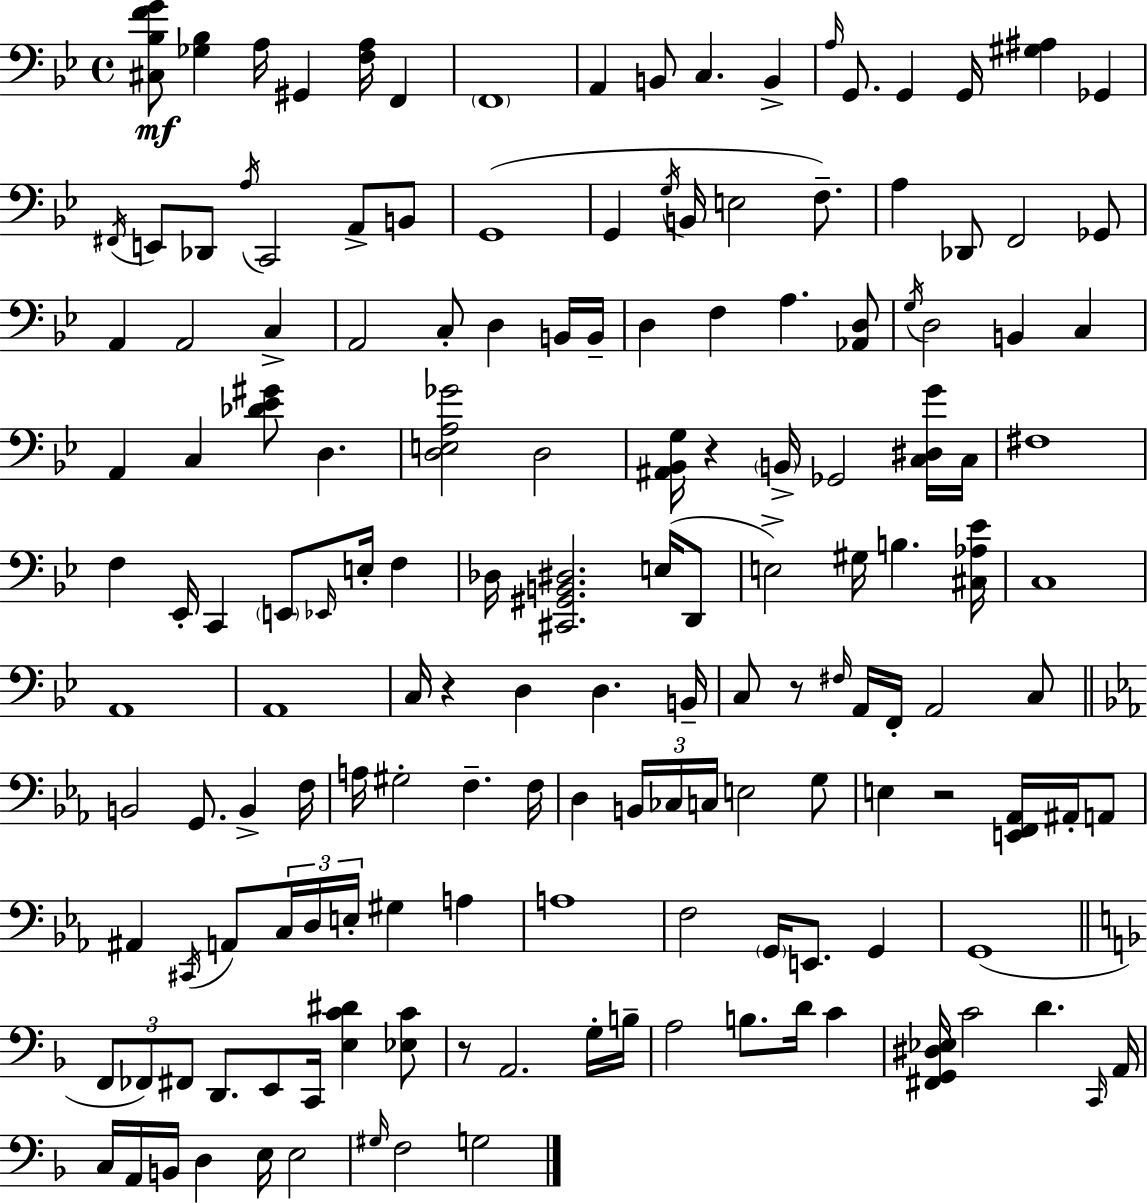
{
  \clef bass
  \time 4/4
  \defaultTimeSignature
  \key g \minor
  <cis bes f' g'>8\mf <ges bes>4 a16 gis,4 <f a>16 f,4 | \parenthesize f,1 | a,4 b,8 c4. b,4-> | \grace { a16 } g,8. g,4 g,16 <gis ais>4 ges,4 | \break \acciaccatura { fis,16 } e,8 des,8 \acciaccatura { a16 } c,2 a,8-> b,8 | g,1( | g,4 \acciaccatura { g16 } b,16 e2 f8.--) | a4 des,8 f,2 ges,8 | \break a,4 a,2 c4-> | a,2 c8-. d4 b,16 b,16-- | d4 f4 a4. <aes, d>8 | \acciaccatura { g16 } d2 b,4 c4 | \break a,4 c4 <des' ees' gis'>8 d4. | <d e a ges'>2 d2 | <ais, bes, g>16 r4 \parenthesize b,16-> ges,2 <c dis g'>16 c16 | fis1 | \break f4 ees,16-. c,4 \parenthesize e,8 \grace { ees,16 } e16-. f4 | des16 <cis, gis, b, dis>2. e16( d,8 | e2->) gis16 b4. <cis aes ees'>16 | c1 | \break a,1 | a,1 | c16 r4 d4 d4. b,16-- | c8 r8 \grace { fis16 } a,16 f,16-. a,2 c8 | \break \bar "||" \break \key c \minor b,2 g,8. b,4-> f16 | a16 gis2-. f4.-- f16 | d4 \tuplet 3/2 { b,16 ces16 c16 } e2 g8 | e4 r2 <e, f, aes,>16 ais,16-. a,8 | \break ais,4 \acciaccatura { cis,16 } a,8 \tuplet 3/2 { c16 d16 e16-. } gis4 a4 | a1 | f2 \parenthesize g,16 e,8. g,4 | g,1( | \break \bar "||" \break \key d \minor \tuplet 3/2 { f,8 fes,8) fis,8 } d,8. e,8 c,16 <e c' dis'>4 <ees c'>8 | r8 a,2. g16-. b16-- | a2 b8. d'16 c'4 | <fis, g, dis ees>16 c'2 d'4. \grace { c,16 } a,16 | \break c16 a,16 b,16 d4 e16 e2 | \grace { gis16 } f2 g2 | \bar "|."
}